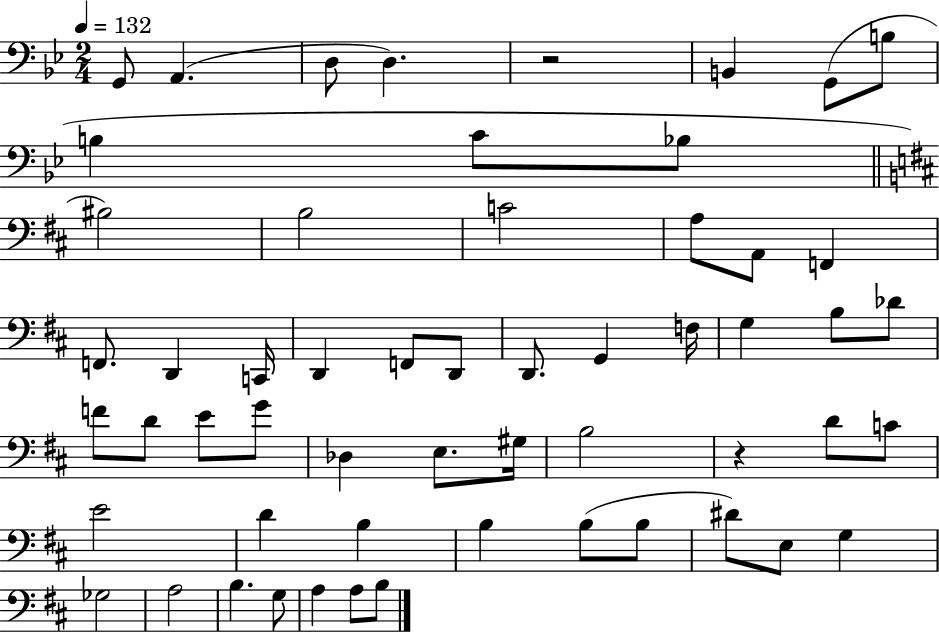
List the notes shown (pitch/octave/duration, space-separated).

G2/e A2/q. D3/e D3/q. R/h B2/q G2/e B3/e B3/q C4/e Bb3/e B#3/h B3/h C4/h A3/e A2/e F2/q F2/e. D2/q C2/s D2/q F2/e D2/e D2/e. G2/q F3/s G3/q B3/e Db4/e F4/e D4/e E4/e G4/e Db3/q E3/e. G#3/s B3/h R/q D4/e C4/e E4/h D4/q B3/q B3/q B3/e B3/e D#4/e E3/e G3/q Gb3/h A3/h B3/q. G3/e A3/q A3/e B3/e